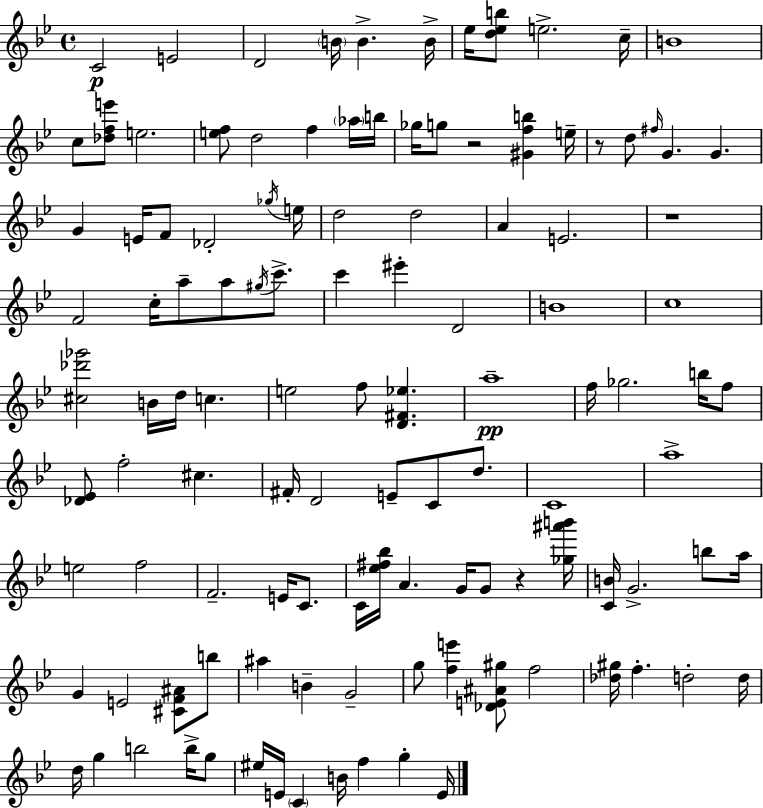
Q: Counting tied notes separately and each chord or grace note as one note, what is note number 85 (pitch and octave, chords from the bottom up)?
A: A5